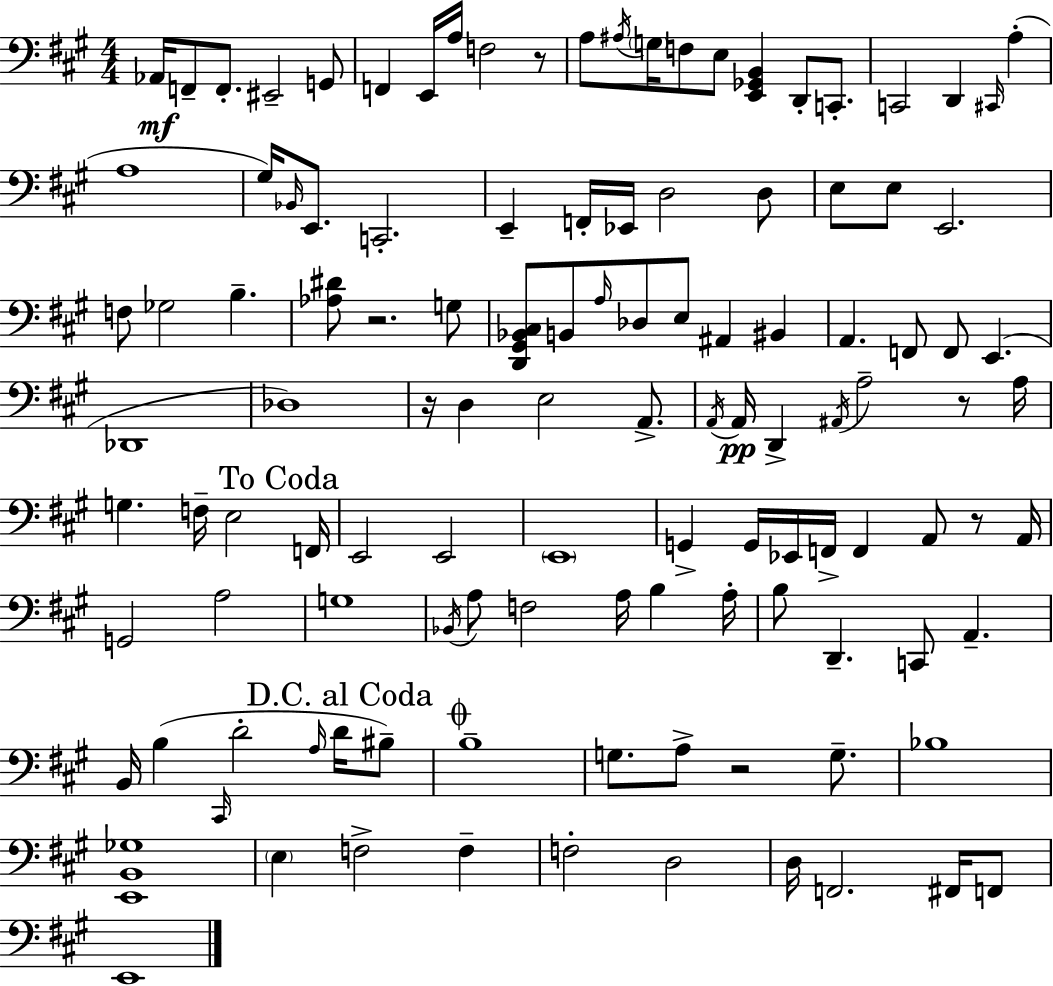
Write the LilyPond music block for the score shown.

{
  \clef bass
  \numericTimeSignature
  \time 4/4
  \key a \major
  aes,16\mf f,8-- f,8.-. eis,2-- g,8 | f,4 e,16 a16 f2 r8 | a8 \acciaccatura { ais16 } \parenthesize g16 f8 e8 <e, ges, b,>4 d,8-. c,8.-. | c,2 d,4 \grace { cis,16 }( a4-. | \break a1 | gis16) \grace { bes,16 } e,8. c,2.-. | e,4-- f,16-. ees,16 d2 d8 | e8 e8 e,2. | \break f8 ges2 b4.-- | <aes dis'>8 r2. g8 | <d, gis, bes, cis>8 b,8 \grace { a16 } des8 e8 ais,4 bis,4 | a,4. f,8 f,8 e,4.( | \break des,1 | des1) | r16 d4 e2 a,8.-> | \acciaccatura { a,16 }\pp a,16 d,4-> \acciaccatura { ais,16 } a2-- r8 a16 | \break g4. f16-- e2 f,16 | \once \override Score.RehearsalMark.break-visibility = #begin-of-line-invisible \once \override Score.RehearsalMark.self-alignment-X = #RIGHT \mark "To Coda" e,2 e,2 | \parenthesize e,1 | g,4-> g,16 ees,16 f,16-> f,4 a,8 r8 a,16 | \break g,2 a2 | g1 | \acciaccatura { bes,16 } a8 f2 a16 b4 a16-. | b8 d,4.-- c,8 a,4.-- | \break b,16 b4( \grace { cis,16 } d'2-. \grace { a16 } d'16 bis8--) | \once \override Score.RehearsalMark.break-visibility = #begin-of-line-invisible \once \override Score.RehearsalMark.self-alignment-X = #RIGHT \mark "D.C. al Coda" <>^\markup { \musicglyph "scripts.coda" } b1-- | g8. a8-> r2 g8.-- | bes1 | \break <e, b, ges>1 | \parenthesize e4 f2-> f4-- | f2-. d2 | d16 f,2. fis,16 f,8 | \break e,1 | \bar "|."
}